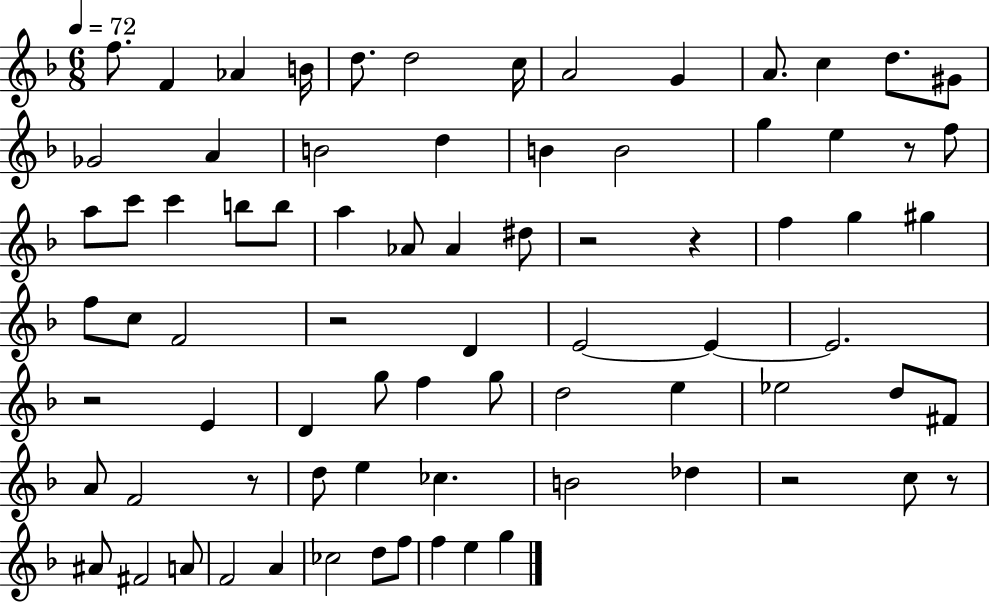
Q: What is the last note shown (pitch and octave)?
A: G5